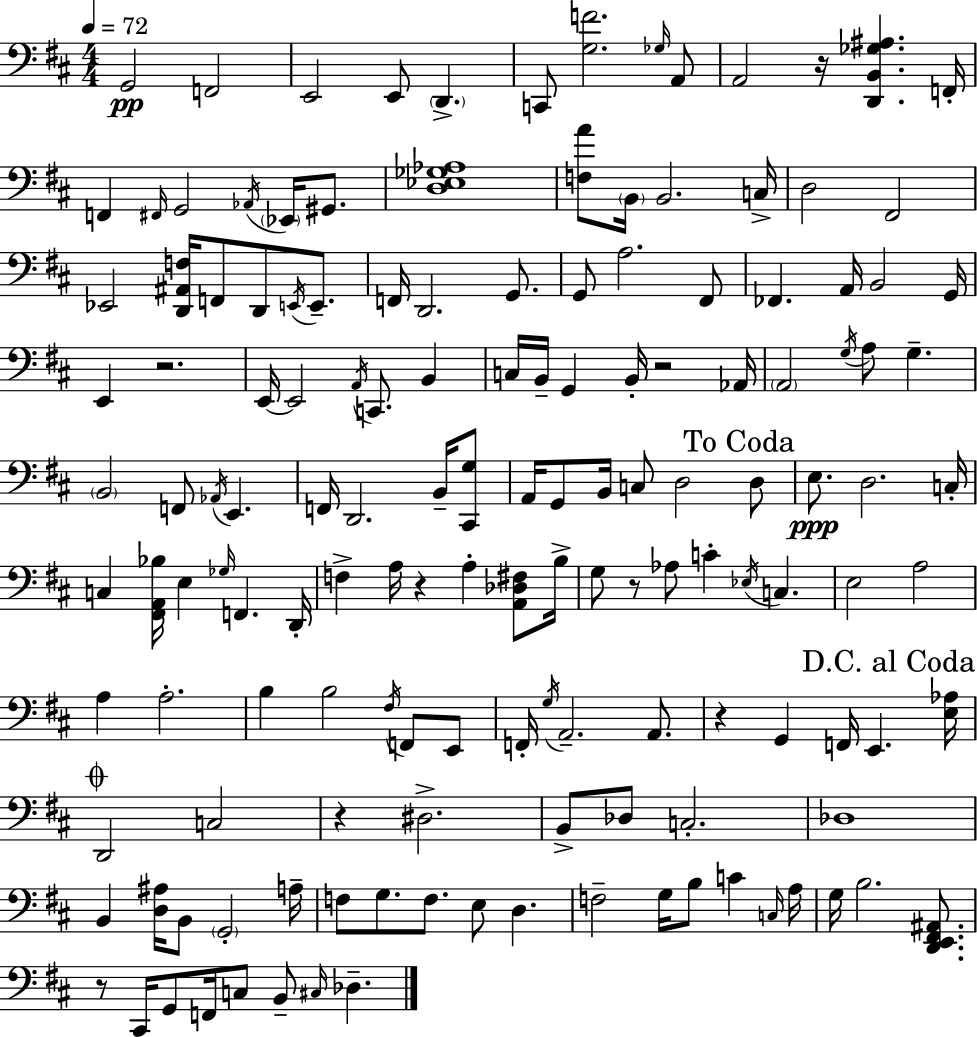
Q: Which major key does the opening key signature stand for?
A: D major